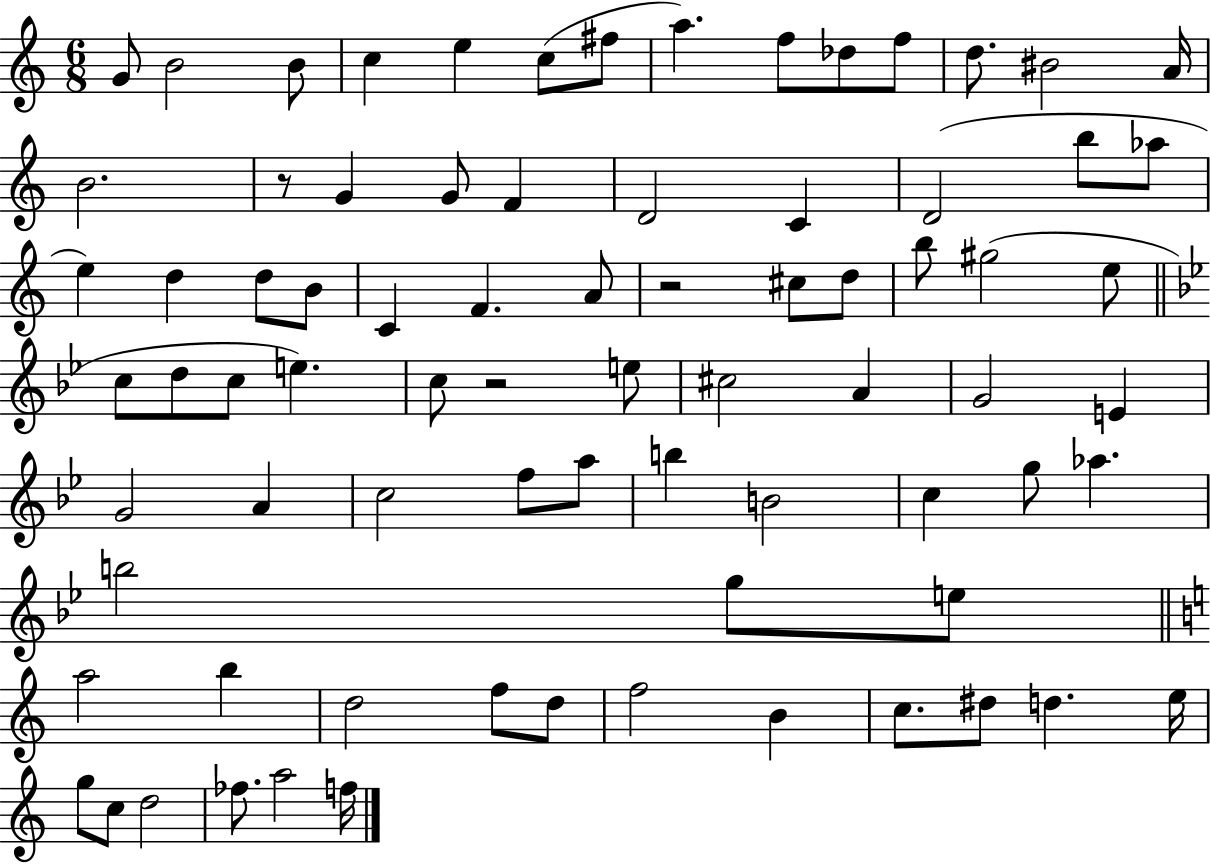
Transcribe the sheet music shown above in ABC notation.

X:1
T:
M:6/8
L:1/8
K:C
G B4 B | c2 e2 (c ^f | a3) f _d f | d3/2 ^B4 A/2 |
B6 | z G2 G F2 | D4 C2 | (D4 b _a |
e2) d2 d B | C2 F3 A | z4 ^c d | b (^g4 e ||
K:Bb
c d c =e3) | c z4 =e | ^c4 A2 | G4 =E2 |
G4 A2 | c4 f a | =b2 =B4 | c2 g _a3 |
=b4 g =e ||
K:C
a4 b2 | d4 f d | f4 B2 | c3/2 ^d =d3 e/2 |
g c d4 | _f3/2 a4 =f/2 |]